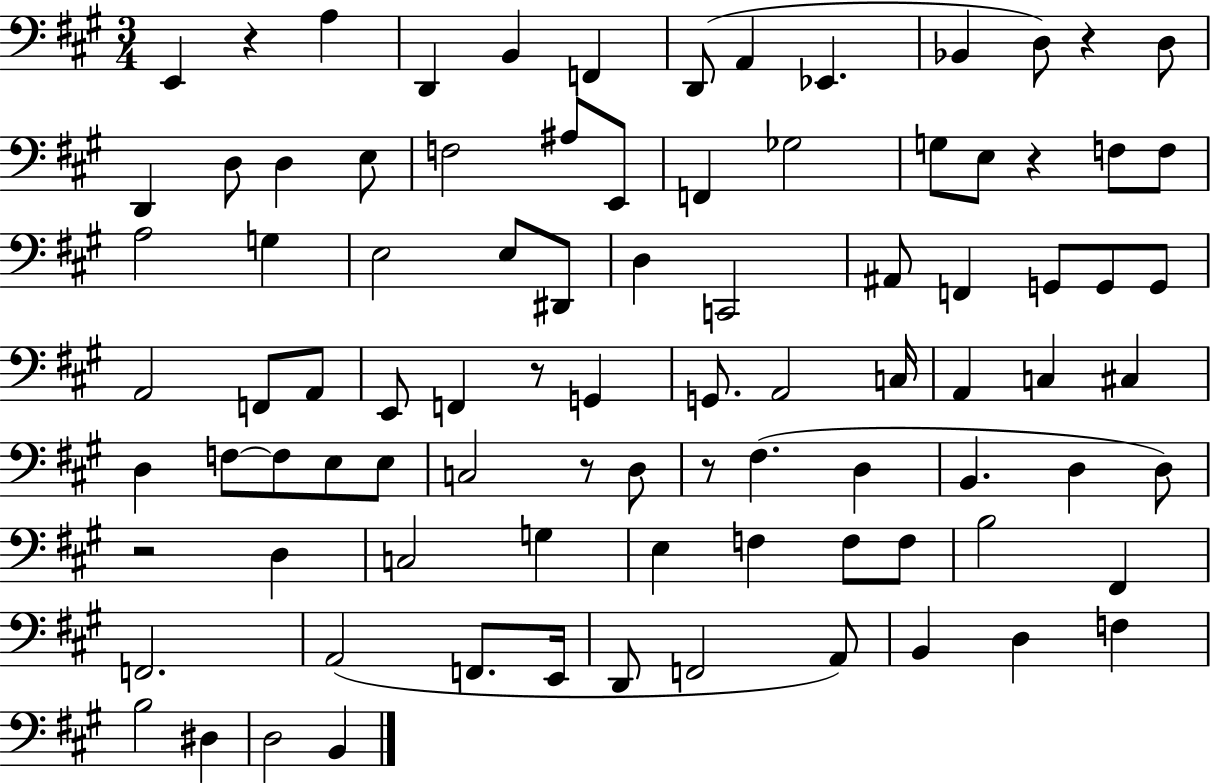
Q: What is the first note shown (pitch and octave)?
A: E2